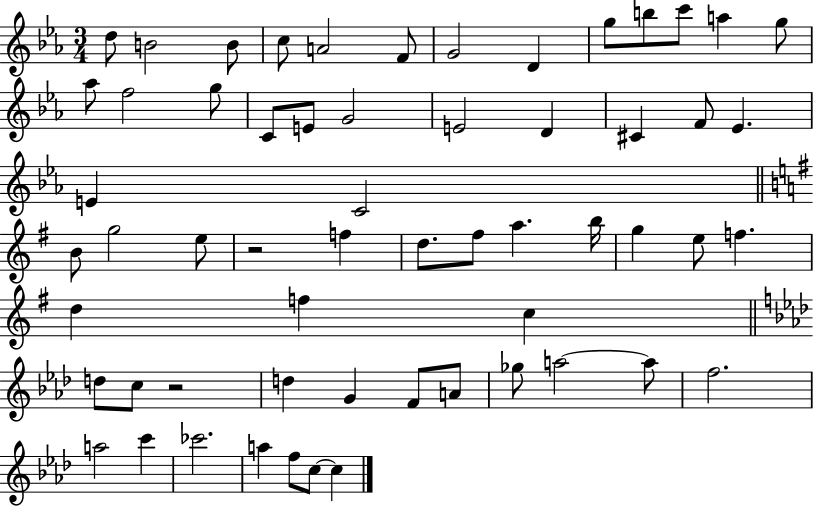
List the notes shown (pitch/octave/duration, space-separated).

D5/e B4/h B4/e C5/e A4/h F4/e G4/h D4/q G5/e B5/e C6/e A5/q G5/e Ab5/e F5/h G5/e C4/e E4/e G4/h E4/h D4/q C#4/q F4/e Eb4/q. E4/q C4/h B4/e G5/h E5/e R/h F5/q D5/e. F#5/e A5/q. B5/s G5/q E5/e F5/q. D5/q F5/q C5/q D5/e C5/e R/h D5/q G4/q F4/e A4/e Gb5/e A5/h A5/e F5/h. A5/h C6/q Cb6/h. A5/q F5/e C5/e C5/q